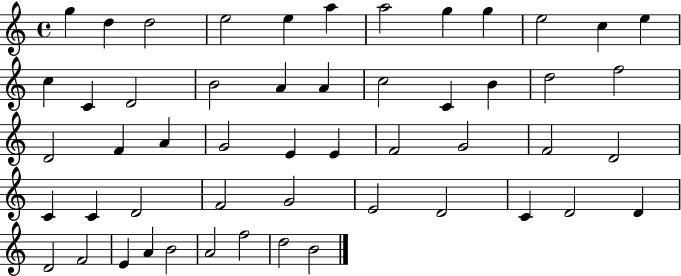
{
  \clef treble
  \time 4/4
  \defaultTimeSignature
  \key c \major
  g''4 d''4 d''2 | e''2 e''4 a''4 | a''2 g''4 g''4 | e''2 c''4 e''4 | \break c''4 c'4 d'2 | b'2 a'4 a'4 | c''2 c'4 b'4 | d''2 f''2 | \break d'2 f'4 a'4 | g'2 e'4 e'4 | f'2 g'2 | f'2 d'2 | \break c'4 c'4 d'2 | f'2 g'2 | e'2 d'2 | c'4 d'2 d'4 | \break d'2 f'2 | e'4 a'4 b'2 | a'2 f''2 | d''2 b'2 | \break \bar "|."
}